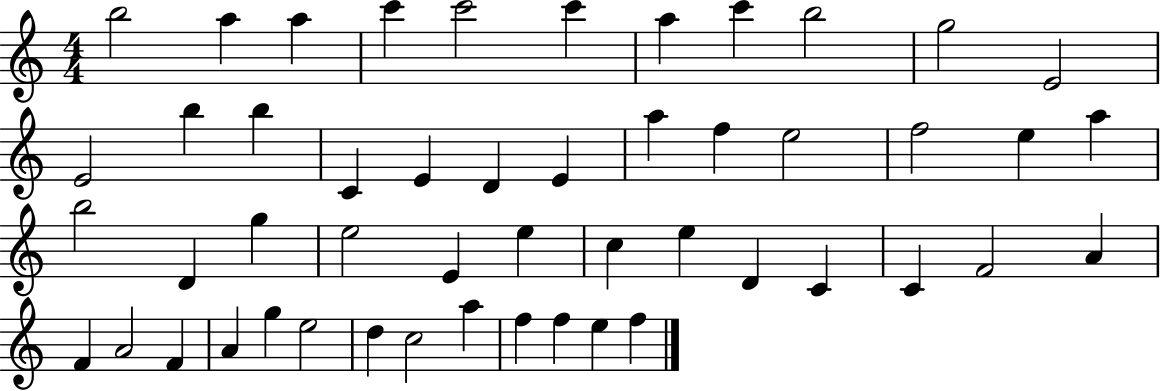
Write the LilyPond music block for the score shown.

{
  \clef treble
  \numericTimeSignature
  \time 4/4
  \key c \major
  b''2 a''4 a''4 | c'''4 c'''2 c'''4 | a''4 c'''4 b''2 | g''2 e'2 | \break e'2 b''4 b''4 | c'4 e'4 d'4 e'4 | a''4 f''4 e''2 | f''2 e''4 a''4 | \break b''2 d'4 g''4 | e''2 e'4 e''4 | c''4 e''4 d'4 c'4 | c'4 f'2 a'4 | \break f'4 a'2 f'4 | a'4 g''4 e''2 | d''4 c''2 a''4 | f''4 f''4 e''4 f''4 | \break \bar "|."
}